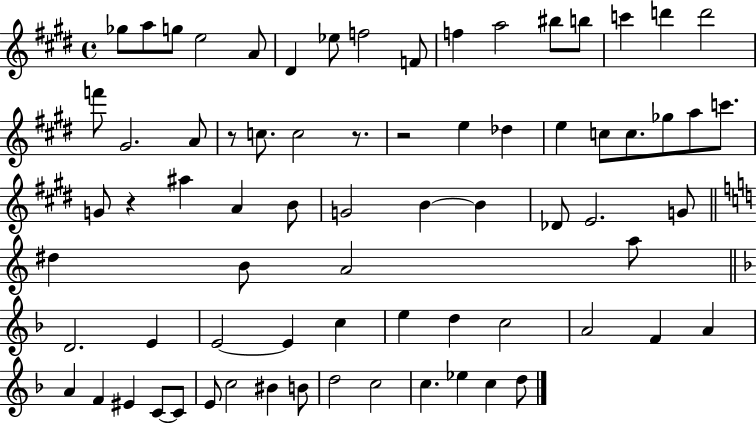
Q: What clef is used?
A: treble